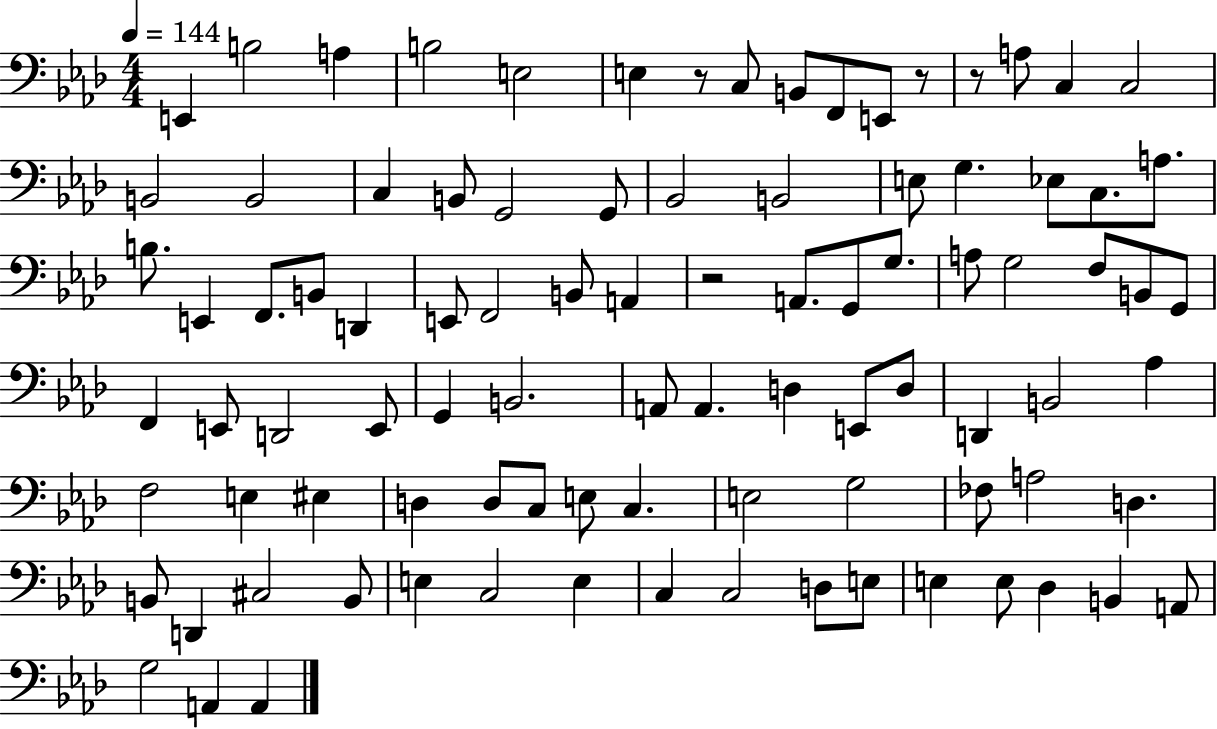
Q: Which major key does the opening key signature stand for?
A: Ab major